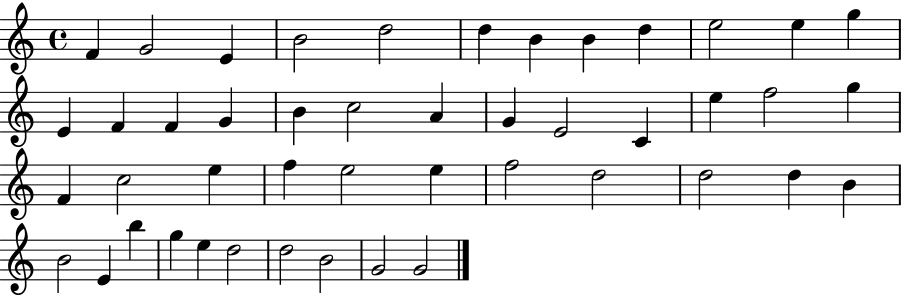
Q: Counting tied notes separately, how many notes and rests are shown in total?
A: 46